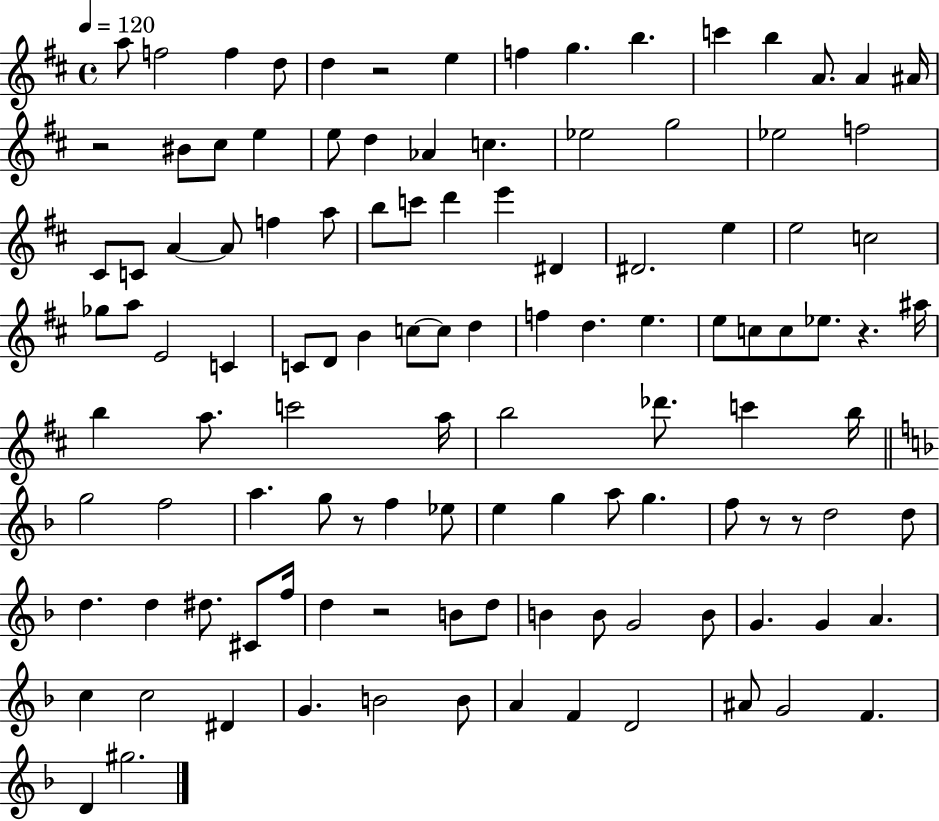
A5/e F5/h F5/q D5/e D5/q R/h E5/q F5/q G5/q. B5/q. C6/q B5/q A4/e. A4/q A#4/s R/h B#4/e C#5/e E5/q E5/e D5/q Ab4/q C5/q. Eb5/h G5/h Eb5/h F5/h C#4/e C4/e A4/q A4/e F5/q A5/e B5/e C6/e D6/q E6/q D#4/q D#4/h. E5/q E5/h C5/h Gb5/e A5/e E4/h C4/q C4/e D4/e B4/q C5/e C5/e D5/q F5/q D5/q. E5/q. E5/e C5/e C5/e Eb5/e. R/q. A#5/s B5/q A5/e. C6/h A5/s B5/h Db6/e. C6/q B5/s G5/h F5/h A5/q. G5/e R/e F5/q Eb5/e E5/q G5/q A5/e G5/q. F5/e R/e R/e D5/h D5/e D5/q. D5/q D#5/e. C#4/e F5/s D5/q R/h B4/e D5/e B4/q B4/e G4/h B4/e G4/q. G4/q A4/q. C5/q C5/h D#4/q G4/q. B4/h B4/e A4/q F4/q D4/h A#4/e G4/h F4/q. D4/q G#5/h.